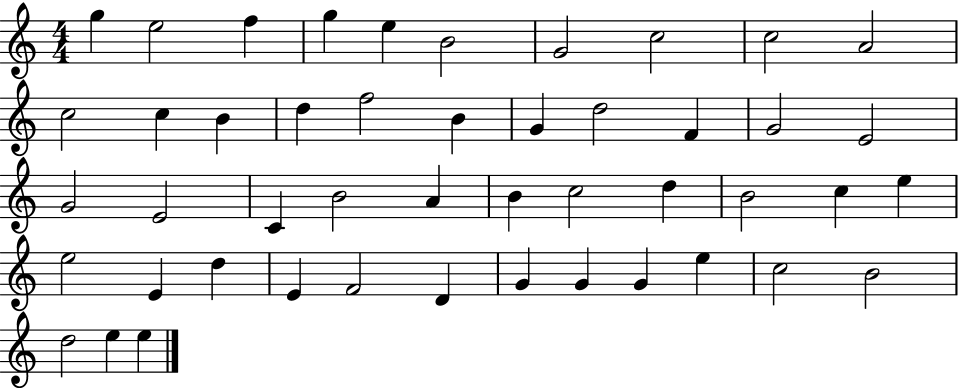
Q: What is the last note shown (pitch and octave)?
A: E5